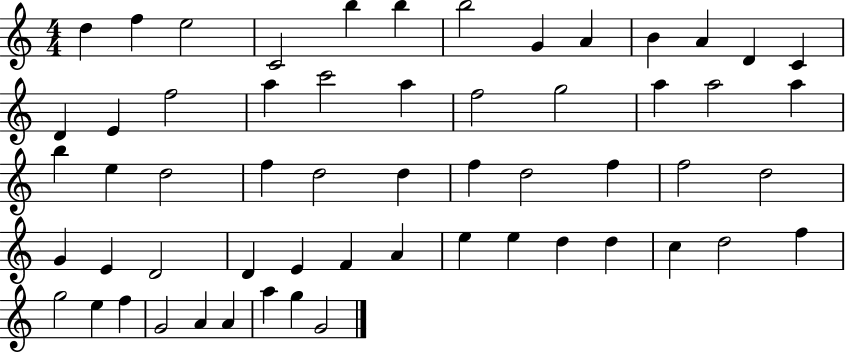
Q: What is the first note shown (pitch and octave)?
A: D5